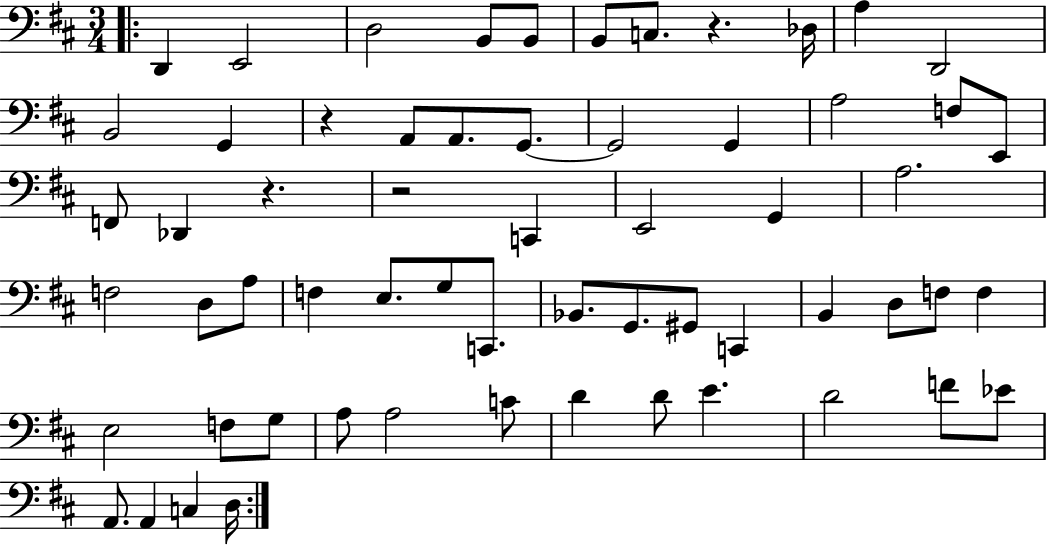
X:1
T:
M:3/4
L:1/8
K:D clef=bass
|: D,,2 E,,4 | D,4 B,, B,, | B,, =C,3/2 z3 _D,/2 | A,2 D,,4 |
B,,4 G,,2 | z2 A,, A,,3/2 G,,3/2- | G,,4 G,,2 | A,4 =F, E,, |
=F,, _D,,2 z3 | z4 =C,,2 | E,,4 G,,2 | A,6 |
=F,4 D, A, | =F,2 E,3/2 G, =C,,3/2 | _B,,3/2 G,,3/2 ^G,, =C,,2 | B,,2 D, =F, =F,2 |
E,4 =F, G, | A, A,4 =C | D2 D E3 | D4 =F _E |
A,,3/2 A,,2 =C,2 D,/2 :|